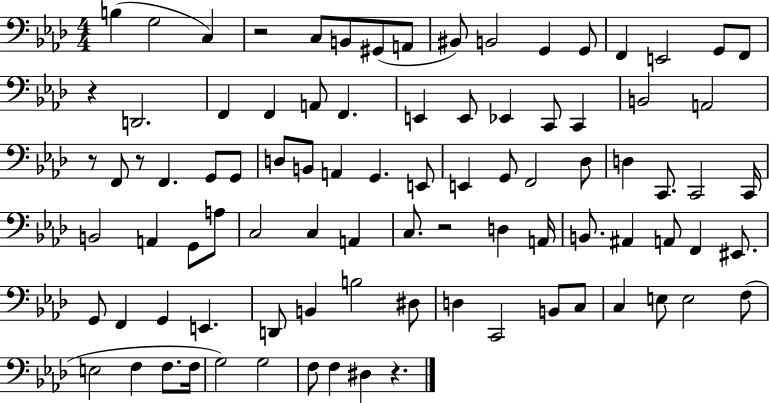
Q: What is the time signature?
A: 4/4